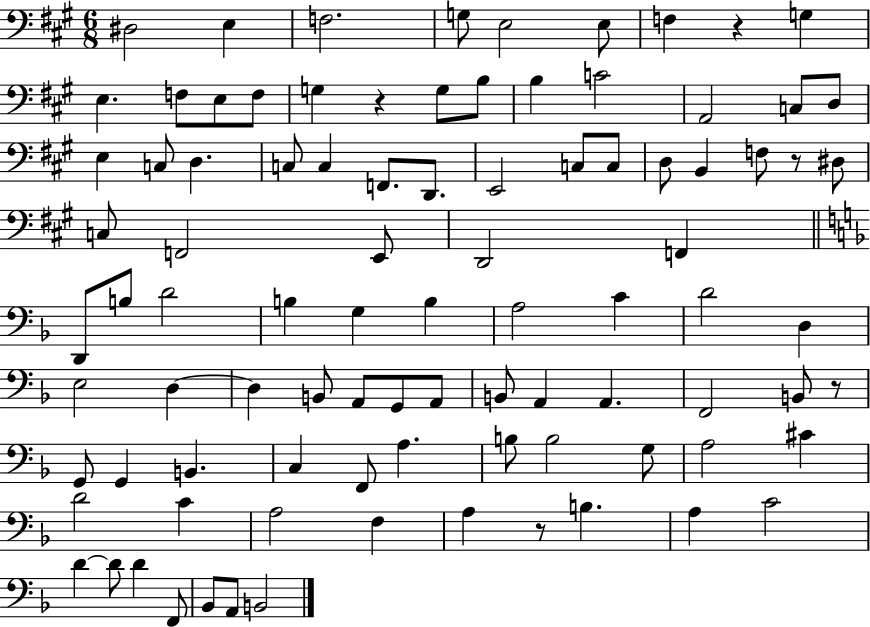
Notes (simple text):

D#3/h E3/q F3/h. G3/e E3/h E3/e F3/q R/q G3/q E3/q. F3/e E3/e F3/e G3/q R/q G3/e B3/e B3/q C4/h A2/h C3/e D3/e E3/q C3/e D3/q. C3/e C3/q F2/e. D2/e. E2/h C3/e C3/e D3/e B2/q F3/e R/e D#3/e C3/e F2/h E2/e D2/h F2/q D2/e B3/e D4/h B3/q G3/q B3/q A3/h C4/q D4/h D3/q E3/h D3/q D3/q B2/e A2/e G2/e A2/e B2/e A2/q A2/q. F2/h B2/e R/e G2/e G2/q B2/q. C3/q F2/e A3/q. B3/e B3/h G3/e A3/h C#4/q D4/h C4/q A3/h F3/q A3/q R/e B3/q. A3/q C4/h D4/q D4/e D4/q F2/e Bb2/e A2/e B2/h